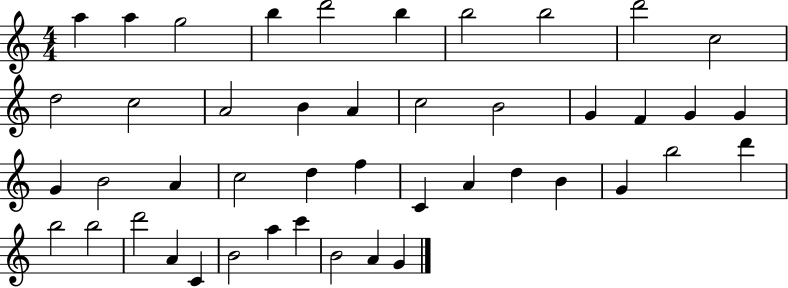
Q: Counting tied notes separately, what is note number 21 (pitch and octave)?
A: G4